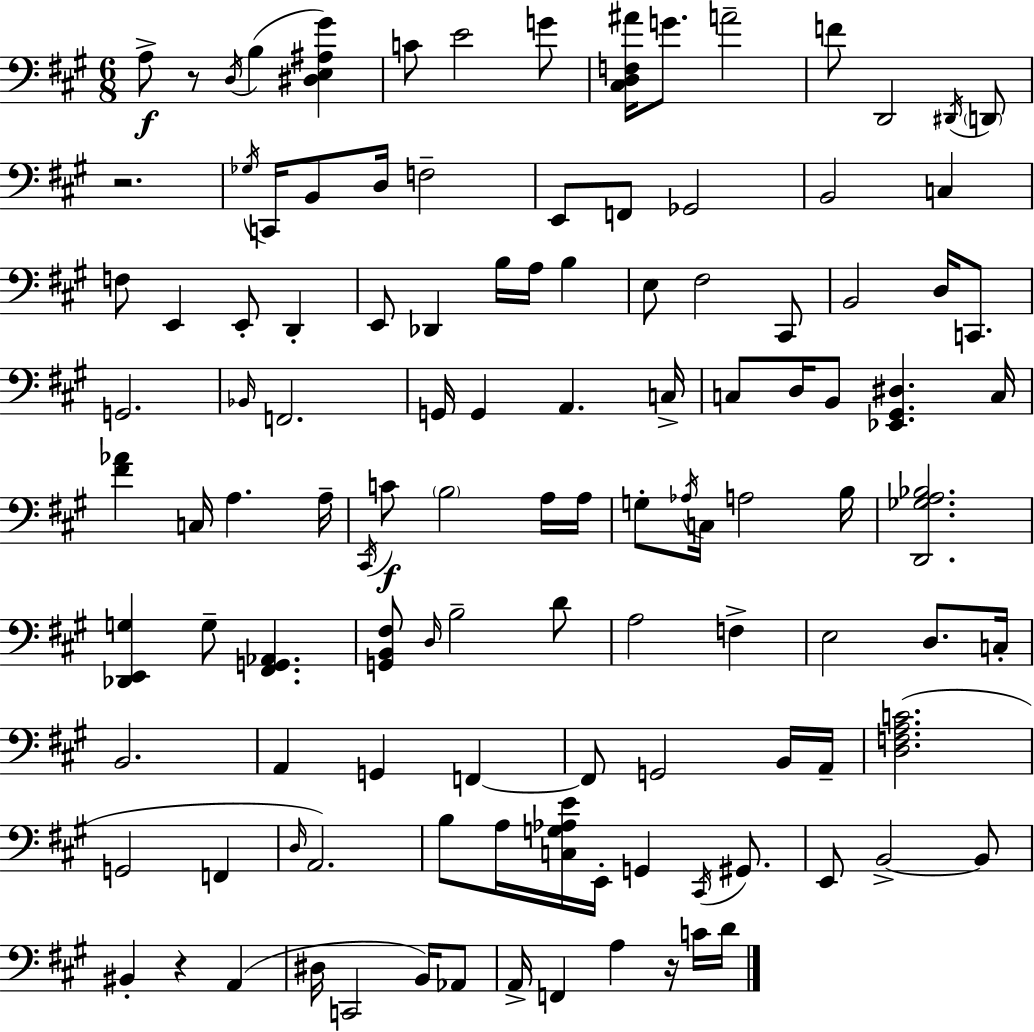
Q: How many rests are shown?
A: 4